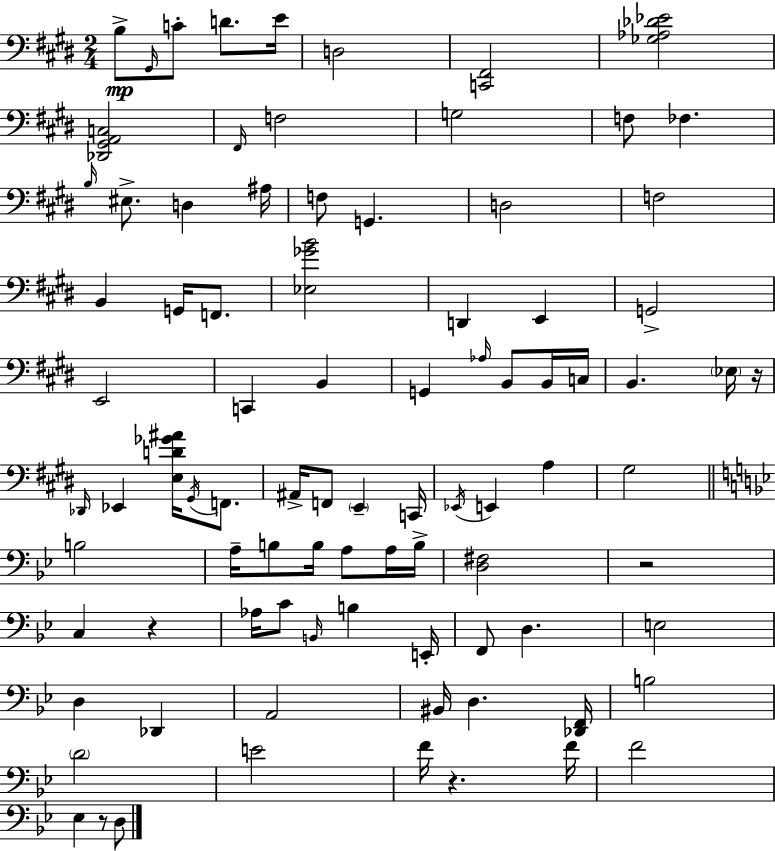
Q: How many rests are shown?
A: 5